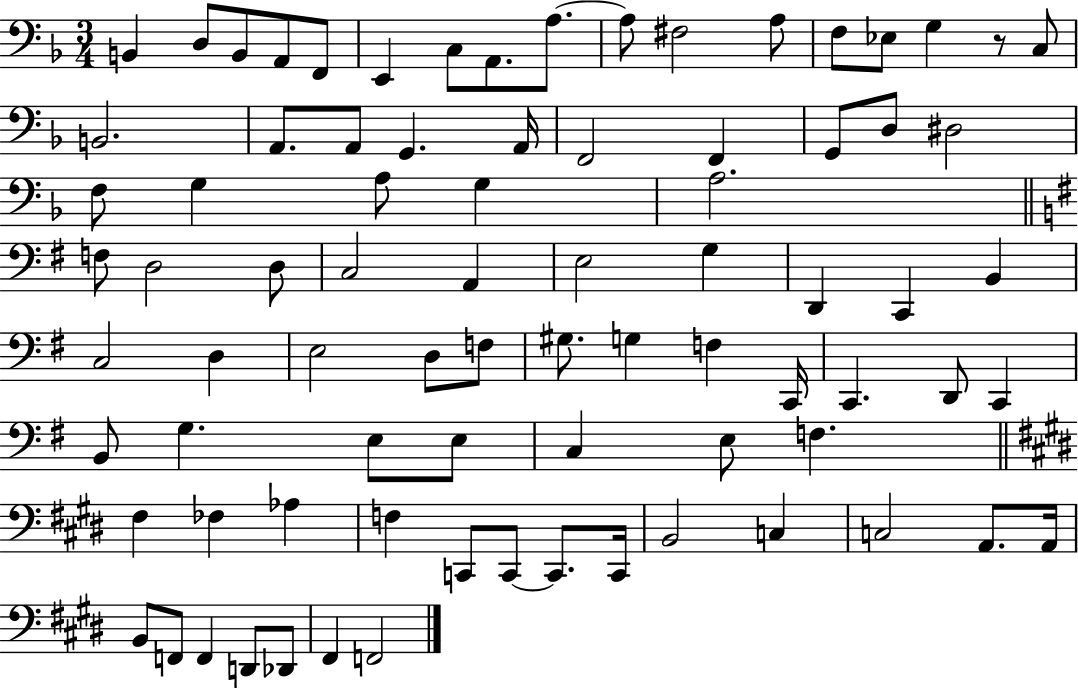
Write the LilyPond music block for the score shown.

{
  \clef bass
  \numericTimeSignature
  \time 3/4
  \key f \major
  b,4 d8 b,8 a,8 f,8 | e,4 c8 a,8. a8.~ | a8 fis2 a8 | f8 ees8 g4 r8 c8 | \break b,2. | a,8. a,8 g,4. a,16 | f,2 f,4 | g,8 d8 dis2 | \break f8 g4 a8 g4 | a2. | \bar "||" \break \key g \major f8 d2 d8 | c2 a,4 | e2 g4 | d,4 c,4 b,4 | \break c2 d4 | e2 d8 f8 | gis8. g4 f4 c,16 | c,4. d,8 c,4 | \break b,8 g4. e8 e8 | c4 e8 f4. | \bar "||" \break \key e \major fis4 fes4 aes4 | f4 c,8 c,8~ c,8. c,16 | b,2 c4 | c2 a,8. a,16 | \break b,8 f,8 f,4 d,8 des,8 | fis,4 f,2 | \bar "|."
}